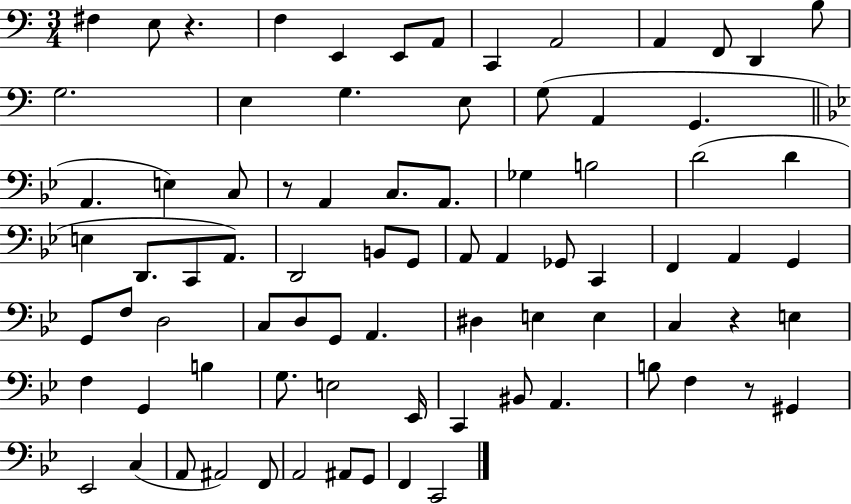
X:1
T:
M:3/4
L:1/8
K:C clef=bass
^F,2 E, z3 | F,2 E,,2 E,, A,, | C,,2 A,,4 | A,,2 F,, D,,2 B, |
G,6 | E,2 G,3 E, | (G, A,,2 G,,3 ||
K:Gm clef=bass
A,,3 =E,2) C, | z A,,2 C,3/2 A,,3/2 | _G,2 =B,4 | (D4 D2 |
=E,2 D,,3/2 C,, A,,3/2) | D,,4 =B,, G,, | A,, A,,2 _G,, C,,2 | F,,2 A,,2 G,,2 |
G,, F, D,4 | C, D, G,, A,,3 | ^D,2 =E,2 =E,2 | C,2 z2 =E,2 |
F,2 G,,2 =B,2 | G,3/2 =E,4 _E,,/2 | C,,2 ^B,, A,,3 | =B, F,2 z ^G,,2 |
E,,4 (C,2 | A,, ^A,,4) F,, | A,,4 ^A,, G,, | F,,2 C,,4 |]